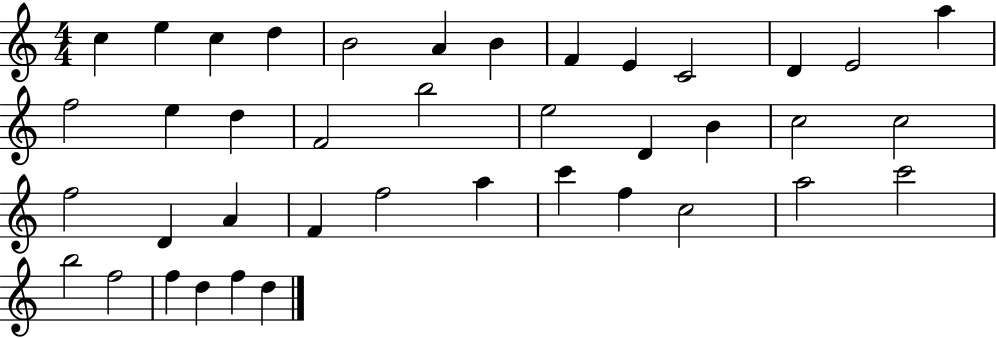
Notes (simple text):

C5/q E5/q C5/q D5/q B4/h A4/q B4/q F4/q E4/q C4/h D4/q E4/h A5/q F5/h E5/q D5/q F4/h B5/h E5/h D4/q B4/q C5/h C5/h F5/h D4/q A4/q F4/q F5/h A5/q C6/q F5/q C5/h A5/h C6/h B5/h F5/h F5/q D5/q F5/q D5/q